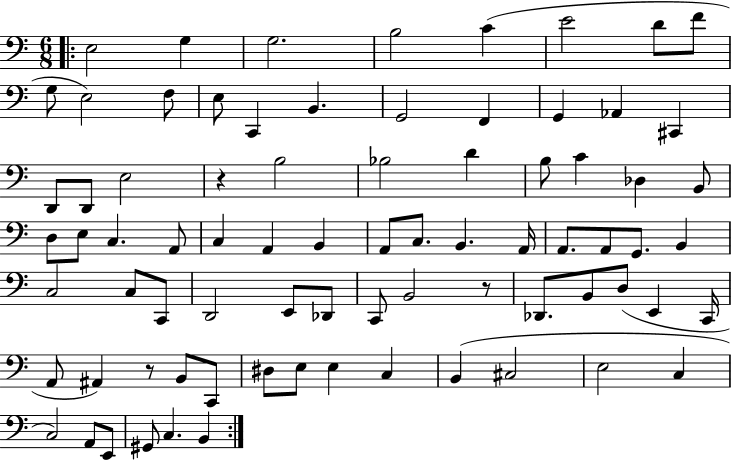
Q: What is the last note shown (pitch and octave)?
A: B2